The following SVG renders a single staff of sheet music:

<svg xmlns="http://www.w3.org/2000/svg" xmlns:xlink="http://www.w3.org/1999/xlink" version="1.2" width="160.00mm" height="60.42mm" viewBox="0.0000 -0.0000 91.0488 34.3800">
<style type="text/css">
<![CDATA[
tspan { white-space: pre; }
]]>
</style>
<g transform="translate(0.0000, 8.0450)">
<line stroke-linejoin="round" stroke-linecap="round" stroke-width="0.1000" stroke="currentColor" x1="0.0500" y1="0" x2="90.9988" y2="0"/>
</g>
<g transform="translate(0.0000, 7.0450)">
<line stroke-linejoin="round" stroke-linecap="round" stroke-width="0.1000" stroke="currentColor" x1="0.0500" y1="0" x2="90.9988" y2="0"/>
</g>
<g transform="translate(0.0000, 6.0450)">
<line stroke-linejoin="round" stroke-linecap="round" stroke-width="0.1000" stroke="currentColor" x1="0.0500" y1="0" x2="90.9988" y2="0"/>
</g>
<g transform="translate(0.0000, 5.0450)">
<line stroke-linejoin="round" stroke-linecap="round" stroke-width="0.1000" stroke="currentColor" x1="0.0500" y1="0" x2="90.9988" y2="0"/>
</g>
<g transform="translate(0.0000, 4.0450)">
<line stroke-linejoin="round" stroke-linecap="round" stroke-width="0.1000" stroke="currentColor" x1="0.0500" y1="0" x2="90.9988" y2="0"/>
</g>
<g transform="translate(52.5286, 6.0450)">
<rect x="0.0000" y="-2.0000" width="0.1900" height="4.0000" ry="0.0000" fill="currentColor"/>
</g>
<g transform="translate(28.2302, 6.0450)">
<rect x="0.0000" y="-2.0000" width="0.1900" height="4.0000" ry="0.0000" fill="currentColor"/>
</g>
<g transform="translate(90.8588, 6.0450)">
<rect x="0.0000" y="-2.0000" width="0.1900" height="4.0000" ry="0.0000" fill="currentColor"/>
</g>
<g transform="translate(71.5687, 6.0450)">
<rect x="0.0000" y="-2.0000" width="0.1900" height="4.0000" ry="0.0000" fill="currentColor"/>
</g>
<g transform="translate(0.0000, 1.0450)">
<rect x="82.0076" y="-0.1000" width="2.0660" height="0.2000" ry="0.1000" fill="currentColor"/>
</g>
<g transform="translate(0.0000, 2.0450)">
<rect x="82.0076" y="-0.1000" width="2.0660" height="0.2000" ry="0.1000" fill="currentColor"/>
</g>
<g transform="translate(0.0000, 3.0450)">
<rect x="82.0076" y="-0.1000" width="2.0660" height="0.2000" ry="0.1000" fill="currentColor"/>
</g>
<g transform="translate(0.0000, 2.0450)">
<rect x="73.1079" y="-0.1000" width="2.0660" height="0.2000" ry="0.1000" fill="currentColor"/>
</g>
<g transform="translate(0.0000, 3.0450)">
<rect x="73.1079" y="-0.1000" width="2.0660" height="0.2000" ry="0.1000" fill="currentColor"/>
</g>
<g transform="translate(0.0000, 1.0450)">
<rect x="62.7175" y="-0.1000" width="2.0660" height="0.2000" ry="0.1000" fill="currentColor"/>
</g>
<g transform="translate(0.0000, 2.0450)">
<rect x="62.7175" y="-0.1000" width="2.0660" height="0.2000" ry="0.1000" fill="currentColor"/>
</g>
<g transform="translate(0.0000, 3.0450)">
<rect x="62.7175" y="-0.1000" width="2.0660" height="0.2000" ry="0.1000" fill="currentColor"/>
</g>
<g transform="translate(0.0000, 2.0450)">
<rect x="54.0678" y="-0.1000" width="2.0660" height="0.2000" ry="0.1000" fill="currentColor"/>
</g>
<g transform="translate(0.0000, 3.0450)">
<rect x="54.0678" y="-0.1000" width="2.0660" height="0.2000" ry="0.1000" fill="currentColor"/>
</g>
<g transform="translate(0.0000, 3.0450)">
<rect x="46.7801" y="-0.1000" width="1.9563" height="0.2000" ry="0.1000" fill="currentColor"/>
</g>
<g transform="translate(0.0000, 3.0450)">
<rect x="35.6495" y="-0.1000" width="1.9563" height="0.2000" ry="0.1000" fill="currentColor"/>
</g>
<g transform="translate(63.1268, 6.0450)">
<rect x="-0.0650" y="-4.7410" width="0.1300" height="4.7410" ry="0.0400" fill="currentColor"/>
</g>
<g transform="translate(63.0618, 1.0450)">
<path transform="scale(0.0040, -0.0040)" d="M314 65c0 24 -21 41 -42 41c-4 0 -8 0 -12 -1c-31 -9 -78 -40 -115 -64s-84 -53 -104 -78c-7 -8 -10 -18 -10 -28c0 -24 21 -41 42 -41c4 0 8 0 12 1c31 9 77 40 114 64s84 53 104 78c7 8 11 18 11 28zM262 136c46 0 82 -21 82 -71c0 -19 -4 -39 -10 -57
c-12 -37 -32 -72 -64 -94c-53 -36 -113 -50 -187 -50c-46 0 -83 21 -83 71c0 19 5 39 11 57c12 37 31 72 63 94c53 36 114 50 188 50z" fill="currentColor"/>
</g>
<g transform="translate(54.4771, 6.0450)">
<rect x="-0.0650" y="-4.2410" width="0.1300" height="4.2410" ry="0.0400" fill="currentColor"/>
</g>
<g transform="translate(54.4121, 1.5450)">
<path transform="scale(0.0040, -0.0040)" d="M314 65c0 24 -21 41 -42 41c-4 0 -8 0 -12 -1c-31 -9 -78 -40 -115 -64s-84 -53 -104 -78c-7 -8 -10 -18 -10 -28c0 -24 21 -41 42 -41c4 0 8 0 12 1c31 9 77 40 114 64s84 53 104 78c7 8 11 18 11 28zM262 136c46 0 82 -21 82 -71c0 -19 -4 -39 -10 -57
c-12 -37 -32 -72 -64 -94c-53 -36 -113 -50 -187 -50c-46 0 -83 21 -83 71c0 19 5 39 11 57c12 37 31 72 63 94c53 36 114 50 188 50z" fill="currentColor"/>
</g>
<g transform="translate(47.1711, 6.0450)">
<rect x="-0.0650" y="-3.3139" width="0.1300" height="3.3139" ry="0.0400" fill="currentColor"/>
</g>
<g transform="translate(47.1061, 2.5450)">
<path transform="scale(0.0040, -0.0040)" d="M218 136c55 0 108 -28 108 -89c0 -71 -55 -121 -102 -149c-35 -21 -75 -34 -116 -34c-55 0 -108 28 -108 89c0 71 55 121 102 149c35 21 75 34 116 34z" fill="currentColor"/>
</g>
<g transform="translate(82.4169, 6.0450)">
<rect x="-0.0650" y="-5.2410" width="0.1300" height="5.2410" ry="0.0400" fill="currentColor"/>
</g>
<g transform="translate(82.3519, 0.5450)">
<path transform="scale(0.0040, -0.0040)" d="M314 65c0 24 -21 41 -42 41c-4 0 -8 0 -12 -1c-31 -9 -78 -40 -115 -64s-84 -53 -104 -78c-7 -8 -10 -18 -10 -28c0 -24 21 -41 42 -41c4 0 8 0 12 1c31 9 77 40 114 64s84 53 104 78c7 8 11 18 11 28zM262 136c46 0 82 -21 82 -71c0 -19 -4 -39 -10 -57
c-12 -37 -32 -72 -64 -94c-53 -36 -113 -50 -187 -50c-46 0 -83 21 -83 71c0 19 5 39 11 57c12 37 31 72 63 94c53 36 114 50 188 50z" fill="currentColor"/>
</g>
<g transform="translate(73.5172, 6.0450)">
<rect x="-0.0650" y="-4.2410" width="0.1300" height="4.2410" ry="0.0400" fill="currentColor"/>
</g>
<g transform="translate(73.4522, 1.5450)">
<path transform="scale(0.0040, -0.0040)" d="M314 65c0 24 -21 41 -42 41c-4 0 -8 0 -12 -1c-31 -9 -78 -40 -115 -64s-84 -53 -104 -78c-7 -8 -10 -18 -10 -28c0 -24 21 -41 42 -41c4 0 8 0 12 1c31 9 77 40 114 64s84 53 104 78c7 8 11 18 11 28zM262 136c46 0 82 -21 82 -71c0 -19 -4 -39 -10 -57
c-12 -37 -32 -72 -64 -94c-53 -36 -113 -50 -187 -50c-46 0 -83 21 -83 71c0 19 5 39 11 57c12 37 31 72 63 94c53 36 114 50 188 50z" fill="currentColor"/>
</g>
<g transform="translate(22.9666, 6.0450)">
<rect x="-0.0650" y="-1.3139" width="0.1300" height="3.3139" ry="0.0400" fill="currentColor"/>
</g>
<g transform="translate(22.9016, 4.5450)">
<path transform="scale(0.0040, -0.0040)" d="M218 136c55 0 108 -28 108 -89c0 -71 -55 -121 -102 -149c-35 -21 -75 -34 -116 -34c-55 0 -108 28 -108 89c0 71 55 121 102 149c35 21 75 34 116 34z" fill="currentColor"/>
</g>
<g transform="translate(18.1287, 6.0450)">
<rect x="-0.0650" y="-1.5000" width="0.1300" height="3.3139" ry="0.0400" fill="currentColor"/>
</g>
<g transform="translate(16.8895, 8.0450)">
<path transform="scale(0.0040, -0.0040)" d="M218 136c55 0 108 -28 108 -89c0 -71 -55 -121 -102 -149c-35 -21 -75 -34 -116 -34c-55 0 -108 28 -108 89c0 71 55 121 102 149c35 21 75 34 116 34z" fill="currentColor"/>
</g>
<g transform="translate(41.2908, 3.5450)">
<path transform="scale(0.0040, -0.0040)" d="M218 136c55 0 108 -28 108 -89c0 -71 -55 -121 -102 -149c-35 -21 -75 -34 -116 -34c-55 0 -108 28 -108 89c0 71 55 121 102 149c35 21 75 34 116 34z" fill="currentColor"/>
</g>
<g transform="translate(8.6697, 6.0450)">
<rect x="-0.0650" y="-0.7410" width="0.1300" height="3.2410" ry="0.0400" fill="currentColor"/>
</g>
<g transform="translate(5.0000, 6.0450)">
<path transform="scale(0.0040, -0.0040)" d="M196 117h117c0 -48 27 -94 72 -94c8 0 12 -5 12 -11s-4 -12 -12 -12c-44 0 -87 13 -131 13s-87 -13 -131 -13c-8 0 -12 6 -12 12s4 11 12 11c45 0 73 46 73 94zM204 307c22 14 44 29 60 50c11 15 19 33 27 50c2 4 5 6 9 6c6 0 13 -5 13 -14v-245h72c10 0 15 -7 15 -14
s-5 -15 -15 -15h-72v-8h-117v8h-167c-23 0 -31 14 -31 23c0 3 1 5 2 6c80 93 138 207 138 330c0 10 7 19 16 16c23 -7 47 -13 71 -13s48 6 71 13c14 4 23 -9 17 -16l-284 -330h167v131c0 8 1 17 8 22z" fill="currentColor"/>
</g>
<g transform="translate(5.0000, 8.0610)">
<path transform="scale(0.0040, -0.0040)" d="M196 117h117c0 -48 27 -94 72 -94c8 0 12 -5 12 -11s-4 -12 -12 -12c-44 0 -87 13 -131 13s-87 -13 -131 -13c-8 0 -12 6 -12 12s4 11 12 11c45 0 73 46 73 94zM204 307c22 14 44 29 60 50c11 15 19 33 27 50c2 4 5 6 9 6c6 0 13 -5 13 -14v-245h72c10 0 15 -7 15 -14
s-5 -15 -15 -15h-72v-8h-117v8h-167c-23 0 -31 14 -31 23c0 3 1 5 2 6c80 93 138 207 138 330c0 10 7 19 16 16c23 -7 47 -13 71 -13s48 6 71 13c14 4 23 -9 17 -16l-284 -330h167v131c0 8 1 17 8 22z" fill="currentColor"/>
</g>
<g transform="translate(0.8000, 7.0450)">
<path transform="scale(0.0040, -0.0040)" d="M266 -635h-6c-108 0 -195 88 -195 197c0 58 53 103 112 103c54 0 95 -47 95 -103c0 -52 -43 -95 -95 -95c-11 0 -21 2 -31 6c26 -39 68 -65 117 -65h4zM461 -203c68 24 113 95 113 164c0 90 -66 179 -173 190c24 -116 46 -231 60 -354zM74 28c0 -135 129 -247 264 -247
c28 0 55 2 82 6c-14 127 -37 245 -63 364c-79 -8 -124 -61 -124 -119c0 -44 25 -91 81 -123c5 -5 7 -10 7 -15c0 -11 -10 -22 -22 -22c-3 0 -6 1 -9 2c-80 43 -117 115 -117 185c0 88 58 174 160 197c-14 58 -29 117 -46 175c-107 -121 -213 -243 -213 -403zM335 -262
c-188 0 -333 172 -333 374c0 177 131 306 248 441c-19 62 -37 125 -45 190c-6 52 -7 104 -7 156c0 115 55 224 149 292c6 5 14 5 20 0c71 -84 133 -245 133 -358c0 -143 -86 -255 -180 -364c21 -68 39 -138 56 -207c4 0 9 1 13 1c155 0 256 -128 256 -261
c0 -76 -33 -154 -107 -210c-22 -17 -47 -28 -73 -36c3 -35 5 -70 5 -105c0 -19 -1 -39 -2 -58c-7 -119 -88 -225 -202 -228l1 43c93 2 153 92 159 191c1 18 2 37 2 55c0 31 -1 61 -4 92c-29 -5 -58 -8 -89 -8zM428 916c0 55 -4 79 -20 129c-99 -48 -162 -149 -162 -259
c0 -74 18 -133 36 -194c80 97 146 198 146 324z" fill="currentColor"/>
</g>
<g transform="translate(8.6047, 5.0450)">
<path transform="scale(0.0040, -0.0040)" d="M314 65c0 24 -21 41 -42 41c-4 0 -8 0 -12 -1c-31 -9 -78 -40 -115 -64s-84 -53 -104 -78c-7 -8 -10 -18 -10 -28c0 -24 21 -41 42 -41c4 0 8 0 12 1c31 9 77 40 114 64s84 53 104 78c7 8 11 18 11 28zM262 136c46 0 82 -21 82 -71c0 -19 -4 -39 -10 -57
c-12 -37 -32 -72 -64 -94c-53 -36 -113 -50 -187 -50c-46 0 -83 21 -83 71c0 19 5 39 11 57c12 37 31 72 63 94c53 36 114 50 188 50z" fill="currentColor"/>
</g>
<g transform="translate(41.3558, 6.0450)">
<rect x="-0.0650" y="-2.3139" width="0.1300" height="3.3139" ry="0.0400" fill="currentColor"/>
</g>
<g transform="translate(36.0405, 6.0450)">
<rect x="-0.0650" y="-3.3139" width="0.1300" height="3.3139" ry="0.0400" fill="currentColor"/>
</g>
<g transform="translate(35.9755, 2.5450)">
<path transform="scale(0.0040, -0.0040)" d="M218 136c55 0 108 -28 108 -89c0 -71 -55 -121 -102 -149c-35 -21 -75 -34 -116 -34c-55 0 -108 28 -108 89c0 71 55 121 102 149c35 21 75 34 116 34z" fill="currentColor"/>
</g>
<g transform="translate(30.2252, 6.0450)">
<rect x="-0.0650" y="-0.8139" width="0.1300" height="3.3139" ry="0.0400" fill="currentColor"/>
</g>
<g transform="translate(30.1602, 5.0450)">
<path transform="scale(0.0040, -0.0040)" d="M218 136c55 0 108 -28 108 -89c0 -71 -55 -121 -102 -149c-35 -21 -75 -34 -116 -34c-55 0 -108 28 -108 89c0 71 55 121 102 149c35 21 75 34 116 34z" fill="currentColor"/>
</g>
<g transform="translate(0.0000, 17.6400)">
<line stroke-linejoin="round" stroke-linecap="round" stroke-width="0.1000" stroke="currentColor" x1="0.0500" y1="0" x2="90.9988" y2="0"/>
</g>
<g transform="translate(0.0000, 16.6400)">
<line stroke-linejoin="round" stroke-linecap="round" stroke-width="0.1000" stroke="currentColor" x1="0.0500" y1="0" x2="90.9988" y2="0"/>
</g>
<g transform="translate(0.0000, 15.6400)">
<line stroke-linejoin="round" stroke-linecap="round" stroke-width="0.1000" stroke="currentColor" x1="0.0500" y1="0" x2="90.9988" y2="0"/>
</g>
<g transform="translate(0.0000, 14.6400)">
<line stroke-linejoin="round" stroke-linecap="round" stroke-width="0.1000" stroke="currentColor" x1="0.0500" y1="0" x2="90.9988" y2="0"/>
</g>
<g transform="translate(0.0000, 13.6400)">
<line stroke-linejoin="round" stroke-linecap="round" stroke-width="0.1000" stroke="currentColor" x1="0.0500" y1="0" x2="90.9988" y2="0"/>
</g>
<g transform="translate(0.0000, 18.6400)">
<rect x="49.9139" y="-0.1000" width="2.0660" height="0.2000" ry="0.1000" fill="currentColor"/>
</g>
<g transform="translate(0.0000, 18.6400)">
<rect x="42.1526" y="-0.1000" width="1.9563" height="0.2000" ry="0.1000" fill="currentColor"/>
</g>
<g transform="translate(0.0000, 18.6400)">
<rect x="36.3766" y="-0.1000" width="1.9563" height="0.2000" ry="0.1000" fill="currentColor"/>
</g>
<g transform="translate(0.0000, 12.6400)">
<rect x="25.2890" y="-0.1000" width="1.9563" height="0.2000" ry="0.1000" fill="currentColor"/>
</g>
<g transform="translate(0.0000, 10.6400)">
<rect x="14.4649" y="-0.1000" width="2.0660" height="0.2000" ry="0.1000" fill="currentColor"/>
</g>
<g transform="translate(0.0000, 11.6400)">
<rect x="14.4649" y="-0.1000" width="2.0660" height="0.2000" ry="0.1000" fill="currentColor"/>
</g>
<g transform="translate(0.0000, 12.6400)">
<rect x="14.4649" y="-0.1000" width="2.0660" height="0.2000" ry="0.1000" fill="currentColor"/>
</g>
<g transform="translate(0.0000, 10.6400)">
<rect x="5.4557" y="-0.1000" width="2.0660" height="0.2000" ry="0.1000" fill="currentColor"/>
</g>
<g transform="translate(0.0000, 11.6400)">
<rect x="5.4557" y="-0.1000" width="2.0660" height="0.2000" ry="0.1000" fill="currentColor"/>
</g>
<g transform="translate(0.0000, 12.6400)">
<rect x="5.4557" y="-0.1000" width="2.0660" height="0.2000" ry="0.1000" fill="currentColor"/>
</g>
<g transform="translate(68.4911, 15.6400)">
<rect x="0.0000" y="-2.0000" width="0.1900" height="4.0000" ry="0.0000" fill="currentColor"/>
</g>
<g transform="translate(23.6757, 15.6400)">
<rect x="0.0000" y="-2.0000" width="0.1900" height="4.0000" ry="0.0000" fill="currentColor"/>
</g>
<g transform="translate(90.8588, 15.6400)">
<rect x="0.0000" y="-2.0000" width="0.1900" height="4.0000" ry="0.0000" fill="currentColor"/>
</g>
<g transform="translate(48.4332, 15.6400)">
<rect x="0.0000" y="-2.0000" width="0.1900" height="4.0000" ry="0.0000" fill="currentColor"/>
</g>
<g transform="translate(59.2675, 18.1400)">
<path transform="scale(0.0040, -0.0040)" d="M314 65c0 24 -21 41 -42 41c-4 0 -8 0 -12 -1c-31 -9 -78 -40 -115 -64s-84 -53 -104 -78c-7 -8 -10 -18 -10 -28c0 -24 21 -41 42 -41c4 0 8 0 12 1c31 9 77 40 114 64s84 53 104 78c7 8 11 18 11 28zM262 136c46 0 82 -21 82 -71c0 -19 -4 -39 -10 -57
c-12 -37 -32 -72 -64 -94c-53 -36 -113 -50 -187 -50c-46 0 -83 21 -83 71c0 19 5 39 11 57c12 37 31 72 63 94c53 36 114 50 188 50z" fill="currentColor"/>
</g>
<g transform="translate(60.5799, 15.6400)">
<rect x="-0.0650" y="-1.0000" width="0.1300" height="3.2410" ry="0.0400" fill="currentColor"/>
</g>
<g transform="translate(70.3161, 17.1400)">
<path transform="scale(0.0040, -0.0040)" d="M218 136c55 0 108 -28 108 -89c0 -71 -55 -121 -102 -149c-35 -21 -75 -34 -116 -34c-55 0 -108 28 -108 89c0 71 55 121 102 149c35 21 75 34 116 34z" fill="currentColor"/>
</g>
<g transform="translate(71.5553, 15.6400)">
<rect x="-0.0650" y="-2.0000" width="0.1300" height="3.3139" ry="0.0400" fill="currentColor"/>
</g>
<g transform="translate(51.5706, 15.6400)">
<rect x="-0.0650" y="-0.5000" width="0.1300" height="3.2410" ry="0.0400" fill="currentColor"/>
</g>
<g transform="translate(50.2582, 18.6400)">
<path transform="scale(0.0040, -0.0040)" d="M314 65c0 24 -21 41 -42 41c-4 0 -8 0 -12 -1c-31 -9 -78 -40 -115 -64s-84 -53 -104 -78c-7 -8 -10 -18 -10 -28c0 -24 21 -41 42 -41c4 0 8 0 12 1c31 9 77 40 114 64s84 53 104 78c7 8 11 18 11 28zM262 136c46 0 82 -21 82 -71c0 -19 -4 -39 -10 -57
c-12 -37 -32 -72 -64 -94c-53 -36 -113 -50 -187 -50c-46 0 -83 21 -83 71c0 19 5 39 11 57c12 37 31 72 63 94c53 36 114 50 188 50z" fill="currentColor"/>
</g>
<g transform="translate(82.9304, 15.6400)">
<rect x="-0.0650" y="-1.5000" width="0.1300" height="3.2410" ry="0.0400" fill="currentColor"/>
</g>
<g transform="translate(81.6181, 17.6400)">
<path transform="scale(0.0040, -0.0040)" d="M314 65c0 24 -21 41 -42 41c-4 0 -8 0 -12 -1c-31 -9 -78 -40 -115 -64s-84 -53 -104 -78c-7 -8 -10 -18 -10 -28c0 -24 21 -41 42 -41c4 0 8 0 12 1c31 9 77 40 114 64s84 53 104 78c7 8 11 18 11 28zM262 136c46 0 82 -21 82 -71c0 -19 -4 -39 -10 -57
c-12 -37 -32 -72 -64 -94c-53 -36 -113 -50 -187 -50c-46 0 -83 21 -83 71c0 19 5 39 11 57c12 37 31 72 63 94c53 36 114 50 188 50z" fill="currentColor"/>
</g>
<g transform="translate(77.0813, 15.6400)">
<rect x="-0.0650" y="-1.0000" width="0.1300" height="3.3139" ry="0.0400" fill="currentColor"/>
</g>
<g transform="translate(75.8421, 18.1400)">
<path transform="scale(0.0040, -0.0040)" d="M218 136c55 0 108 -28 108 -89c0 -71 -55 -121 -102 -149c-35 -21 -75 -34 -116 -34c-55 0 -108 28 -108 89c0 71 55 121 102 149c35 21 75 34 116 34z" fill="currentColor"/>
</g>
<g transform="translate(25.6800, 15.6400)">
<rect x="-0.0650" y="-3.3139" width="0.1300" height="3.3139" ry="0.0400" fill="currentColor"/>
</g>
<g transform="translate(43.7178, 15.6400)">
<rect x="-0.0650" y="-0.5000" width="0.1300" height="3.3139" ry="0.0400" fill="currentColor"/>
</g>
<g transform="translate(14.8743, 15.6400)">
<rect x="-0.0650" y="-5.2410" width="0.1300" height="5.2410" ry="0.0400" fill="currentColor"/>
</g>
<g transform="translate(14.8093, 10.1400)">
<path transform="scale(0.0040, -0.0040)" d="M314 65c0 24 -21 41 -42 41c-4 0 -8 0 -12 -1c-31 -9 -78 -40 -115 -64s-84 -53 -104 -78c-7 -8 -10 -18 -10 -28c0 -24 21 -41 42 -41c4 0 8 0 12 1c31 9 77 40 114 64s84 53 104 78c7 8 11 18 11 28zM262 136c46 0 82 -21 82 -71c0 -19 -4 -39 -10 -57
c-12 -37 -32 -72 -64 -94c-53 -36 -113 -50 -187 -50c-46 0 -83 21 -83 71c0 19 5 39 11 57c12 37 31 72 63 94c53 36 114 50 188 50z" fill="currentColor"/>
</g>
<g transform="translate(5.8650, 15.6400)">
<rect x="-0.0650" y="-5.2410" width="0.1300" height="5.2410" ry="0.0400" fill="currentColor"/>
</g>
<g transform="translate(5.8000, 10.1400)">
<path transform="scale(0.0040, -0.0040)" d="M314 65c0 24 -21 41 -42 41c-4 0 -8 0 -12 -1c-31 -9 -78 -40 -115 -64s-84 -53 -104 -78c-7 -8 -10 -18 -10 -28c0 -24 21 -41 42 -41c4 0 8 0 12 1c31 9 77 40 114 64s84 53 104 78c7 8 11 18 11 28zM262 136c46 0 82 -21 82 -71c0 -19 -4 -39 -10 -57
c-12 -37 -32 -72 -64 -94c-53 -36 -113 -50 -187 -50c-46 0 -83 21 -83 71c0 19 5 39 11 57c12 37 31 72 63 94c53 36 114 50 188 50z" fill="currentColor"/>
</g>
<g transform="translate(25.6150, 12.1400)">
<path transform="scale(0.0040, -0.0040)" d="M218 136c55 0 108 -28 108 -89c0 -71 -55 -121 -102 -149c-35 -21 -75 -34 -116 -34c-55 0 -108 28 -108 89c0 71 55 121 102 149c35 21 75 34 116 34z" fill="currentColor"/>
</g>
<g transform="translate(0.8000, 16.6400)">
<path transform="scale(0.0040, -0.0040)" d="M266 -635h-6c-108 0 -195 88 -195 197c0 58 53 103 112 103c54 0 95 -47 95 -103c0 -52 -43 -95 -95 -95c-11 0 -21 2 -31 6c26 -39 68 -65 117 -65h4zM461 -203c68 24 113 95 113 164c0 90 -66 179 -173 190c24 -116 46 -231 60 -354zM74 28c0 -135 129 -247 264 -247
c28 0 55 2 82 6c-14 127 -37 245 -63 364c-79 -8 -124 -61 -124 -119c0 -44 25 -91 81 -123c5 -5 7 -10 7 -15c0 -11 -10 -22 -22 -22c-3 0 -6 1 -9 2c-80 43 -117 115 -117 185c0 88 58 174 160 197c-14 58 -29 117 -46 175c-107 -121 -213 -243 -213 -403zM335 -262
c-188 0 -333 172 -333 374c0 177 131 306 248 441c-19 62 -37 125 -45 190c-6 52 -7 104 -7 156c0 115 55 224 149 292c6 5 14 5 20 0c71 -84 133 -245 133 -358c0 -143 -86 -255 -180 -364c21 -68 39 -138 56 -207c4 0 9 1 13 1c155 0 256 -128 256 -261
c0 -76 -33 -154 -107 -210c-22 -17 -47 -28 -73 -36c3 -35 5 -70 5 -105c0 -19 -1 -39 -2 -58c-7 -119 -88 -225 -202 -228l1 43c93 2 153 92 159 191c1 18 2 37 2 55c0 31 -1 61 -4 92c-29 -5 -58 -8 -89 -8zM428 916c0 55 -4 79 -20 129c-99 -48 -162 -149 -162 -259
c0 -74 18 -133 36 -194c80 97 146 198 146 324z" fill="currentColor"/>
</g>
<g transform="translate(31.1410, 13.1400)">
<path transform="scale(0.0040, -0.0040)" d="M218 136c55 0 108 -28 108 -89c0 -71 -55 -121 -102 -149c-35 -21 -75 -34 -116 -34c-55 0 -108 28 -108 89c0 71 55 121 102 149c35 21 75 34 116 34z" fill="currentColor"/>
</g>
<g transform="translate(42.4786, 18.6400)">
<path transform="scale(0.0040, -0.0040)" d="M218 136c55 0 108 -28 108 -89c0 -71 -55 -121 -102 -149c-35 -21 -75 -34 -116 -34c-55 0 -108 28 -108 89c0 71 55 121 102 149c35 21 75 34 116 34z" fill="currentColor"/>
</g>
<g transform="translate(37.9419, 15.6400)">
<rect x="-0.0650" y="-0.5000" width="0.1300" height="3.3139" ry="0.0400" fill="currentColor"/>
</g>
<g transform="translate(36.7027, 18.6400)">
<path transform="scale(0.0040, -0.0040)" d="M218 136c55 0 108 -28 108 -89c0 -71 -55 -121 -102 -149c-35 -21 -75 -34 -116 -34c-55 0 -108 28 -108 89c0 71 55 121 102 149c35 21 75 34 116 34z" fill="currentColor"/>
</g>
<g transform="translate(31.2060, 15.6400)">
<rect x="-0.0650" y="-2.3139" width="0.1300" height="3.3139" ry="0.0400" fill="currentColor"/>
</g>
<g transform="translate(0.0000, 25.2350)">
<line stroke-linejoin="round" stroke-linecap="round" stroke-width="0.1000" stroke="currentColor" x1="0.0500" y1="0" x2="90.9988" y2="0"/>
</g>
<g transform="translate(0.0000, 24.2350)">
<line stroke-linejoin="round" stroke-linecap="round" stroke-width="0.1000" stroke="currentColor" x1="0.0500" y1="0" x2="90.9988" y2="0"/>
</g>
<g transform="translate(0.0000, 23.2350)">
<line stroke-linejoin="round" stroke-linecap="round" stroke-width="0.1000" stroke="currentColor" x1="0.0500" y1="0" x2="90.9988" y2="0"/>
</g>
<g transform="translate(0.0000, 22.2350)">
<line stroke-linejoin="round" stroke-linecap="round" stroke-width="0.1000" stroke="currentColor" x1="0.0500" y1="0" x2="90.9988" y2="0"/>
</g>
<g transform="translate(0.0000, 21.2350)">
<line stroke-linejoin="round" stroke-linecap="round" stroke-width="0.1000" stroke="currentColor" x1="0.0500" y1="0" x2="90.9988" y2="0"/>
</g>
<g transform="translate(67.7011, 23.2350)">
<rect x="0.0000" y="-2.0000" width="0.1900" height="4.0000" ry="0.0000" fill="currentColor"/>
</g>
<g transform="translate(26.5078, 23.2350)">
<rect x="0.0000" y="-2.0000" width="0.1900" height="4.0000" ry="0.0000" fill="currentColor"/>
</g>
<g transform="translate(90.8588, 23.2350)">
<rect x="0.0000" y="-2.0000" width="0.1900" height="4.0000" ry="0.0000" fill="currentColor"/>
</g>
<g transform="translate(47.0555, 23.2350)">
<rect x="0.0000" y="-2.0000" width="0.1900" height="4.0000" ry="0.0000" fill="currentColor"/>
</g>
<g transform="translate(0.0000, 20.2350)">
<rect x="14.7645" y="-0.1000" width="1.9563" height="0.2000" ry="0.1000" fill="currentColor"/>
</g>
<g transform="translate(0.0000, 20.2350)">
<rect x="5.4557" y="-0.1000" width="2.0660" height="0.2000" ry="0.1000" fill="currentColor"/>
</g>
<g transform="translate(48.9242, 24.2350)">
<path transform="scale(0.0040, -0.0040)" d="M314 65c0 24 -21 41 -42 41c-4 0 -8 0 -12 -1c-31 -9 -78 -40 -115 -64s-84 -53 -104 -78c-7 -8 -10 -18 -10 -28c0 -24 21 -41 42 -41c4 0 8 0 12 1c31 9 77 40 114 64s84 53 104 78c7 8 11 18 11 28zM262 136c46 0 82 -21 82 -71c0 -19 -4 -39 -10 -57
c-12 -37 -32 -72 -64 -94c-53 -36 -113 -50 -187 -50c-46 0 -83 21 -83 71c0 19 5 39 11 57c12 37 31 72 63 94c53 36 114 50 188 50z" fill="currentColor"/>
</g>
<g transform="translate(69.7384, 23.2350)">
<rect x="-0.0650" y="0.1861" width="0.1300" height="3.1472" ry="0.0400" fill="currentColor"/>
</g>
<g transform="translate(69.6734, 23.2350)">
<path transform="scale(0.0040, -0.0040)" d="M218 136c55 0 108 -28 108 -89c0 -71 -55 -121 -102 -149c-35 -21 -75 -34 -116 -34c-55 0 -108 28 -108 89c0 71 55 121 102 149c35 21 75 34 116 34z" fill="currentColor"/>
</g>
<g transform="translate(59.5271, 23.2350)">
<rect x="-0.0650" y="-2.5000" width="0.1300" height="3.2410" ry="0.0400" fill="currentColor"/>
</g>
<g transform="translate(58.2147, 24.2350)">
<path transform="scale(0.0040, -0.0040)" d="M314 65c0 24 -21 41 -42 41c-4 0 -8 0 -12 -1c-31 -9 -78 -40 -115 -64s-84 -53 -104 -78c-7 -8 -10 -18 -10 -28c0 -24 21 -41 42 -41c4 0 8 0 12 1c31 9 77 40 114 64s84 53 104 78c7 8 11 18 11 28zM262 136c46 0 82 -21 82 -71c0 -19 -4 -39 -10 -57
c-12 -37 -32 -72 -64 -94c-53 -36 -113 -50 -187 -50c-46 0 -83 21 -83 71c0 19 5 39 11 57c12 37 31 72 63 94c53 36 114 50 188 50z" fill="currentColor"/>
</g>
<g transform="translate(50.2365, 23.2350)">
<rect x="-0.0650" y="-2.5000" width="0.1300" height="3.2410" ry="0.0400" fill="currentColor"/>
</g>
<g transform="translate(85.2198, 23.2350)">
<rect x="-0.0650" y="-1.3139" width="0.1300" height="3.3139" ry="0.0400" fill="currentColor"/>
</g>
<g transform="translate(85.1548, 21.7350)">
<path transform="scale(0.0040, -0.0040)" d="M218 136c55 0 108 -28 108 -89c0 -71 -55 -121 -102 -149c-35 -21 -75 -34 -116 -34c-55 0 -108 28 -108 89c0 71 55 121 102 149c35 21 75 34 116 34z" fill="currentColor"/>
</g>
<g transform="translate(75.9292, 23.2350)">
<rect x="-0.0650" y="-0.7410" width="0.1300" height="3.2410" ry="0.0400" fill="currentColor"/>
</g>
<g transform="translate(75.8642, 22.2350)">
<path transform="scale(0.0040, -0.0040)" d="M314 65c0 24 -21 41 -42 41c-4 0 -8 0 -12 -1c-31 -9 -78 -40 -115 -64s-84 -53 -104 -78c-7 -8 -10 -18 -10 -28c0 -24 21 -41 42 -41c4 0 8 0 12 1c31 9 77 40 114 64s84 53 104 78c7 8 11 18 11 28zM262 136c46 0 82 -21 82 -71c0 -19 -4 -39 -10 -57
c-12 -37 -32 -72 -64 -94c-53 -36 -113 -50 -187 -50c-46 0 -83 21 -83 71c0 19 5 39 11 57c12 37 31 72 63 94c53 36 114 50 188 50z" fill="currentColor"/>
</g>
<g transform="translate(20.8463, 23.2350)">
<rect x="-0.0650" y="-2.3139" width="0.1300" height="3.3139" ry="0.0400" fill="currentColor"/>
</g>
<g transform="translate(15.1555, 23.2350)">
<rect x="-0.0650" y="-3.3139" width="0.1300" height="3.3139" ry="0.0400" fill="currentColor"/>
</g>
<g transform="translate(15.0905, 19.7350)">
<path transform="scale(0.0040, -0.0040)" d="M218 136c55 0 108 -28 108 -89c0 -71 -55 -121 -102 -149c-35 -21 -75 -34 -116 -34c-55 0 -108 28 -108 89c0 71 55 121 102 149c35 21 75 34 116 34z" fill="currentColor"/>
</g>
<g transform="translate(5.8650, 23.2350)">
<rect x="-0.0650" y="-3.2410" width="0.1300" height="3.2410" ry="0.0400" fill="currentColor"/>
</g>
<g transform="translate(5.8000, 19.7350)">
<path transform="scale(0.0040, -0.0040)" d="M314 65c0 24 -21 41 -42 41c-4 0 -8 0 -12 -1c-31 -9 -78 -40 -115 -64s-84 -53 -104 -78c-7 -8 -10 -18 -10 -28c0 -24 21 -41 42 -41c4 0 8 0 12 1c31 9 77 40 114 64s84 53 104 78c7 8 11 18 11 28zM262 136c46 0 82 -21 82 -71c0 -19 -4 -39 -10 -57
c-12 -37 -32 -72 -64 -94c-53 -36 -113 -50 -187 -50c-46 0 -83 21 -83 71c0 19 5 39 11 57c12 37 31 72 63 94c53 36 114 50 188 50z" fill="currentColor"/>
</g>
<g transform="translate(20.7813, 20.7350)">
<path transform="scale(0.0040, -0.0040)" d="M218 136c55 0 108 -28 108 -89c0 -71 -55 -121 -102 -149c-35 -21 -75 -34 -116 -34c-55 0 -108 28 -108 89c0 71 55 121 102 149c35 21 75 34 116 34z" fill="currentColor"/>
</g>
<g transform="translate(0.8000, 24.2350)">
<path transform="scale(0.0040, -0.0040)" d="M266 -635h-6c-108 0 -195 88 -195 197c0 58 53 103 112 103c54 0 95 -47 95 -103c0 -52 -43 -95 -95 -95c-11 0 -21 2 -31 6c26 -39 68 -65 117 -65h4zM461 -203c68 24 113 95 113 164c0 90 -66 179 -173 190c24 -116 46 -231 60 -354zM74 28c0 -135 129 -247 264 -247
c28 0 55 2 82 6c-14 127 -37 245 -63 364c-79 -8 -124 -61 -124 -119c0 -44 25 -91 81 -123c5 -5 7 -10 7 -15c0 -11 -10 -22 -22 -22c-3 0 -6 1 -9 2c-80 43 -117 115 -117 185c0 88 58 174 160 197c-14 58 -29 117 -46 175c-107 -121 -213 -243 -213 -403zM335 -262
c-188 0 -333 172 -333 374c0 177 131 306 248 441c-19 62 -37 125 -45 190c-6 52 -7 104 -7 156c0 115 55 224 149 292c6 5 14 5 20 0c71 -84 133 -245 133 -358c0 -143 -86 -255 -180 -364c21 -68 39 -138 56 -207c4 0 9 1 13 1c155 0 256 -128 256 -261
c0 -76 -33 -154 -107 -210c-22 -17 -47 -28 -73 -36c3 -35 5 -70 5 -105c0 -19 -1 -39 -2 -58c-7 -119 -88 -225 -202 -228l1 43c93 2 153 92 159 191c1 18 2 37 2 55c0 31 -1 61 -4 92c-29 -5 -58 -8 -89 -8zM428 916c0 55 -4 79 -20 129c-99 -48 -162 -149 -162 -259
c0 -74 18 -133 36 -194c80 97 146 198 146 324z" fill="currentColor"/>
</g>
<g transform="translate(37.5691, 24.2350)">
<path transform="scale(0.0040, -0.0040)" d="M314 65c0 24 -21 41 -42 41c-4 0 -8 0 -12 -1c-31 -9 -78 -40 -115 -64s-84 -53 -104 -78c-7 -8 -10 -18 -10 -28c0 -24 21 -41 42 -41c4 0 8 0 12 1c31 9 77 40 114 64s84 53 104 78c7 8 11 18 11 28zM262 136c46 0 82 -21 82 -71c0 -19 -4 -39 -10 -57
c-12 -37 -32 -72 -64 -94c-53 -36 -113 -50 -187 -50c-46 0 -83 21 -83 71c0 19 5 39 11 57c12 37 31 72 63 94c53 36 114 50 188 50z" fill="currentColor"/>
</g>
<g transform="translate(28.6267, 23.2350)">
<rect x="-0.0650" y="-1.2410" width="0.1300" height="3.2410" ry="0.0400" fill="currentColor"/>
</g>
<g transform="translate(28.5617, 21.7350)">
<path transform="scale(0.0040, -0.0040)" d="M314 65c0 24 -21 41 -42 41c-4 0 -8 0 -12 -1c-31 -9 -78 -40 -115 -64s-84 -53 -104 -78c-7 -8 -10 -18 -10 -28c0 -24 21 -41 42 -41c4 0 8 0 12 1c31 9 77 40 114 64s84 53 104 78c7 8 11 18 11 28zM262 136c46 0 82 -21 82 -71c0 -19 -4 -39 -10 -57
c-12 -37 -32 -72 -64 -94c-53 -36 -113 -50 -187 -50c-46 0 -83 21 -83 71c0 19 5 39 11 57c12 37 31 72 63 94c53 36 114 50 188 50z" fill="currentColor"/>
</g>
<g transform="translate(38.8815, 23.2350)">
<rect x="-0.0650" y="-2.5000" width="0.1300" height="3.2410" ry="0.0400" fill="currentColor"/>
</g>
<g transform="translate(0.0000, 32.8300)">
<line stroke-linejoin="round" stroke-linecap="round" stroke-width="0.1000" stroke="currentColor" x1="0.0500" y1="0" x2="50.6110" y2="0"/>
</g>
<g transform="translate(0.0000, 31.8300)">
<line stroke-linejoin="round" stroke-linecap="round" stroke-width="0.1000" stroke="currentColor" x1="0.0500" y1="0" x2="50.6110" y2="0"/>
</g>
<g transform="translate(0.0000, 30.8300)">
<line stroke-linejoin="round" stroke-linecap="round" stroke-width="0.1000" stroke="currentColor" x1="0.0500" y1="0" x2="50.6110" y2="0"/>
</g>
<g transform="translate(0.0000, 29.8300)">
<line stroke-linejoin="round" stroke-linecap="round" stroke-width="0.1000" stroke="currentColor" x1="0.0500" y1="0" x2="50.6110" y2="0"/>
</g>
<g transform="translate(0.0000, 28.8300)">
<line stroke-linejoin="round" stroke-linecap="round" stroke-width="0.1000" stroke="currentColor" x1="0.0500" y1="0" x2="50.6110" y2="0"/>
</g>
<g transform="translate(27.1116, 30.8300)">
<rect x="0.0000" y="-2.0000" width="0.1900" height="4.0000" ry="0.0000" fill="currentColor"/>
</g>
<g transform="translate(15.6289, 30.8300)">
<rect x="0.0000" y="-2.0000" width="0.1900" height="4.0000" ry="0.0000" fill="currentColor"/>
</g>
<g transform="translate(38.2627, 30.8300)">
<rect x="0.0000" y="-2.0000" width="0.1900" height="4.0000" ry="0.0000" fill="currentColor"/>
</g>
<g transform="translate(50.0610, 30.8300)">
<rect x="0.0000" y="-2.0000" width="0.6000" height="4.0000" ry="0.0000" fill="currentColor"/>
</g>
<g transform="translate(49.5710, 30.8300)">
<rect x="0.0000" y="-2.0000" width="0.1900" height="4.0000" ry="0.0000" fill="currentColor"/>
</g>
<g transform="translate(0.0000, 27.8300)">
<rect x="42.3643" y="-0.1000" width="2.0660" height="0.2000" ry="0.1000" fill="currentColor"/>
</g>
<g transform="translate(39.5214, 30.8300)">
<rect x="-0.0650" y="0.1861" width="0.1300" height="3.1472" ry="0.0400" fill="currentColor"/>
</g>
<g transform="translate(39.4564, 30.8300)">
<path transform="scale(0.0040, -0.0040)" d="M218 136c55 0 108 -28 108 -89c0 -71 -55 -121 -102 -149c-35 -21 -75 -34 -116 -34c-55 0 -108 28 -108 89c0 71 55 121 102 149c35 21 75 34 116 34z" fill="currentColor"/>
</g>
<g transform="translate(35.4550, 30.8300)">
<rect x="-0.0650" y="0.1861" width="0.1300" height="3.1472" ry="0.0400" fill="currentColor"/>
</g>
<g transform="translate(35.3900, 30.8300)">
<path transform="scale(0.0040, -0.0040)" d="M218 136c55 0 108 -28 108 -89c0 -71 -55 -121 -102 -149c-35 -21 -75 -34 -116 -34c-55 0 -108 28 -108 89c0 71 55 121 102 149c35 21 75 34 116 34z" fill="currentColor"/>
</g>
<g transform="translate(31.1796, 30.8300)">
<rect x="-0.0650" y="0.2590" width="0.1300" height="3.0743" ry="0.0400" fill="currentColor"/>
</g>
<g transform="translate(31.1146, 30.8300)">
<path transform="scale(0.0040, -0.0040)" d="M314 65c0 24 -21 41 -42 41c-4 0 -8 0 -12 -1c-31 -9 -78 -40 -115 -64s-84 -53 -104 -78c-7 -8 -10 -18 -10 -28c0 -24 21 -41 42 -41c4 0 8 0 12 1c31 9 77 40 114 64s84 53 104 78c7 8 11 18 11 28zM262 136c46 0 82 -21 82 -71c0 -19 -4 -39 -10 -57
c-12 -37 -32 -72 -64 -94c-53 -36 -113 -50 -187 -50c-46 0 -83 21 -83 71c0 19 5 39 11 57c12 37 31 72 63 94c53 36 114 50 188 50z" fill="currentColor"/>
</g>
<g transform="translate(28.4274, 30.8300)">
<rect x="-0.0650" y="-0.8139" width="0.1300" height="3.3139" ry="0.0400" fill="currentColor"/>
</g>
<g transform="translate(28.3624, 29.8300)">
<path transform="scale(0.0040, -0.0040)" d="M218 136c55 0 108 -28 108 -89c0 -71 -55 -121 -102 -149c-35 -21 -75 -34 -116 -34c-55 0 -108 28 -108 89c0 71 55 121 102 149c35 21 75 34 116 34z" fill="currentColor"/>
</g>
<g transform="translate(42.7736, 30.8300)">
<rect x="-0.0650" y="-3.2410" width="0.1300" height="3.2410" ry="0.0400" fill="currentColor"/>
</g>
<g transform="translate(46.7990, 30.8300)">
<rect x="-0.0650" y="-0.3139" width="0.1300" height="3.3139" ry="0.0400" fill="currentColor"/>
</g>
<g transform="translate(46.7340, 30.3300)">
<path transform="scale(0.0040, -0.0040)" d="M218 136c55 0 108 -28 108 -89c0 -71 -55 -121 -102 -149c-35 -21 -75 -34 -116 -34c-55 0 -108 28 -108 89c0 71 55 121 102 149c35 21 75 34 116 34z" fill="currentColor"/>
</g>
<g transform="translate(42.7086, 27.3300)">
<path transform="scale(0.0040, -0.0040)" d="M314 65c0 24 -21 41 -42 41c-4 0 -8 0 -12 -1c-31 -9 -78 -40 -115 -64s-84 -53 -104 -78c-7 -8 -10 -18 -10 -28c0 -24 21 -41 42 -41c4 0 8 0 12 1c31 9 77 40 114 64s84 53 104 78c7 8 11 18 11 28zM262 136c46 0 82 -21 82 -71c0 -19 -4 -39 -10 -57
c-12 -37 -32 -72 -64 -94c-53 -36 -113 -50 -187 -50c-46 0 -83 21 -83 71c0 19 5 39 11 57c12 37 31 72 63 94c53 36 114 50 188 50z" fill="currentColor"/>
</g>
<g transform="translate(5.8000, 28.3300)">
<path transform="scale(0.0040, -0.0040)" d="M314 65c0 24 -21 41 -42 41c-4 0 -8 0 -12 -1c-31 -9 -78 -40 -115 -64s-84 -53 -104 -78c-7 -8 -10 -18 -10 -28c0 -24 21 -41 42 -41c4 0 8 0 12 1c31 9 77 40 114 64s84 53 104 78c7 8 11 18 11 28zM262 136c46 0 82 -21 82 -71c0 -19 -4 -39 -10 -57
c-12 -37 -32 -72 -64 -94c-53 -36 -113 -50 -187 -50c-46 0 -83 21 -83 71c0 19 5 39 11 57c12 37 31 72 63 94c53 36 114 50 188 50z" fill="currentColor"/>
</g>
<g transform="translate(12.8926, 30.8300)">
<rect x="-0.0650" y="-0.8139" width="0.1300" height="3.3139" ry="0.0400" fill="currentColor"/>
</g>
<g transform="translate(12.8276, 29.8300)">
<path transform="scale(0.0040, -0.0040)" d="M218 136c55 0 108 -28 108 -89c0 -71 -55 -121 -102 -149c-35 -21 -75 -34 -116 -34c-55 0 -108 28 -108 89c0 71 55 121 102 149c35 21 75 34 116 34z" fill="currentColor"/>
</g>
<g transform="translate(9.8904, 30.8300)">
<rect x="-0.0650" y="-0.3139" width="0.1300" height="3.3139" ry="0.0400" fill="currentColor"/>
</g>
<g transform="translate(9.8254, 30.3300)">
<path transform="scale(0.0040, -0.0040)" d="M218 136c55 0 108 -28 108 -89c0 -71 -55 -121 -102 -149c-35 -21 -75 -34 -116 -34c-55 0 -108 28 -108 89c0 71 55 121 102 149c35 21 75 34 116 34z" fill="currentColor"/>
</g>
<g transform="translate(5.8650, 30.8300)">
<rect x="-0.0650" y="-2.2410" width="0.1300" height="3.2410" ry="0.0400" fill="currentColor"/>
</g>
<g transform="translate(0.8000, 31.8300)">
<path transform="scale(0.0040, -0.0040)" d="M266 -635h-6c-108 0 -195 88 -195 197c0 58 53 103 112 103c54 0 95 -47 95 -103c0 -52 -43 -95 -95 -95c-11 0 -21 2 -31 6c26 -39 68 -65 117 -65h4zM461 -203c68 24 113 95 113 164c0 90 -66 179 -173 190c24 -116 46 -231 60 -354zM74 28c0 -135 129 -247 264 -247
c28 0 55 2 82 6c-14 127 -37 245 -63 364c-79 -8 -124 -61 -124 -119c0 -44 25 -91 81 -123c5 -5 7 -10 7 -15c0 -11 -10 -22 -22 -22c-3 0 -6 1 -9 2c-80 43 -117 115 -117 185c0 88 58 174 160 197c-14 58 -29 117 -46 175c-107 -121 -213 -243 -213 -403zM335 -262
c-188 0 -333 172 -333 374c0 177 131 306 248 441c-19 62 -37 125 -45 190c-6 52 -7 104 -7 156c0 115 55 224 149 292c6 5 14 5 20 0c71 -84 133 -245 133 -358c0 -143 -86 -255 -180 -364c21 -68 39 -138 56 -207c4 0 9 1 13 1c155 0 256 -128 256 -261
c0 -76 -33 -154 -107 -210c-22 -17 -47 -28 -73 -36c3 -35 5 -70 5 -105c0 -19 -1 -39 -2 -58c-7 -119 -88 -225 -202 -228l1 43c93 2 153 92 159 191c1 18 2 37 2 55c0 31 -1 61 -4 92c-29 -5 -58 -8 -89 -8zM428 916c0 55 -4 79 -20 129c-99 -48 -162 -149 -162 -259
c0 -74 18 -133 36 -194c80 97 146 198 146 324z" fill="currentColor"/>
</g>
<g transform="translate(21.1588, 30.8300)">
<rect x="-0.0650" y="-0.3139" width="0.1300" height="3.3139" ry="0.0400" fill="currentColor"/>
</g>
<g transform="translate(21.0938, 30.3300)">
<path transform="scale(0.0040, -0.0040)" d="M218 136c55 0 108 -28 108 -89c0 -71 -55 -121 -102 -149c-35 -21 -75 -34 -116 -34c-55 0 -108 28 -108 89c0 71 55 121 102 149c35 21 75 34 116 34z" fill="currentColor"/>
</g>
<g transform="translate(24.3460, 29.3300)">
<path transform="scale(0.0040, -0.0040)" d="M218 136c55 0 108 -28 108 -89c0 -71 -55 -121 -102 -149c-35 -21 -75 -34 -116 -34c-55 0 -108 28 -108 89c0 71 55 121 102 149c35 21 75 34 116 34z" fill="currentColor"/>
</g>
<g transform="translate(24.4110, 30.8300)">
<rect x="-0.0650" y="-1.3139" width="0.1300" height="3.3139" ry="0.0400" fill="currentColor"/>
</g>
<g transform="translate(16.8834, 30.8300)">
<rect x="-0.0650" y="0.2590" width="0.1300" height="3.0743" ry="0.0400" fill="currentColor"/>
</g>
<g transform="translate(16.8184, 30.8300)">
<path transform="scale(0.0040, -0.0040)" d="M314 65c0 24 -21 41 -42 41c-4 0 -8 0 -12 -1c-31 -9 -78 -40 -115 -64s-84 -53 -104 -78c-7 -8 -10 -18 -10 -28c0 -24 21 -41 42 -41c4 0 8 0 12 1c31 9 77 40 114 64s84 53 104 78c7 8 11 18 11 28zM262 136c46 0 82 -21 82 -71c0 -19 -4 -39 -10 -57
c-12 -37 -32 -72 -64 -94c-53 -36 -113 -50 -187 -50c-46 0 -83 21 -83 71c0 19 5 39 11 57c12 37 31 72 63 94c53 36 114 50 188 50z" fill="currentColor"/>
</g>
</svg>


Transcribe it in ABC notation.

X:1
T:
M:4/4
L:1/8
K:C
d4 E2 e2 | d2 b2 g2 b2 | d'4 e'4 | d'4 f'4 |
f'4 f'4 | b2 g2 C2 C2 | C4 D4 | F2 D2 E4 |
b4 b2 g2 | e4 G4 | G4 G4 | B2 d4 e2 |
g4 c2 d2 | B4 c2 e2 | d2 B4 B2 | B2 b4 c2 |]